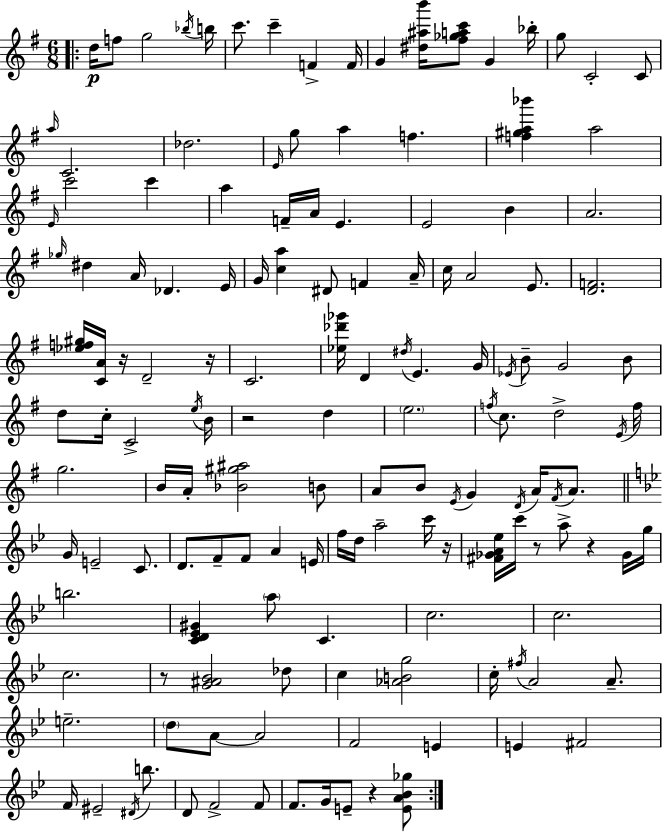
{
  \clef treble
  \numericTimeSignature
  \time 6/8
  \key g \major
  \repeat volta 2 { \bar ".|:" d''16\p f''8 g''2 \acciaccatura { bes''16 } b''16 | c'''8. c'''4-- f'4-> f'16 | g'4 <dis'' ais'' b'''>16 <fis'' ges'' a'' c'''>8 g'4 bes''16-. | g''8 c'2-. c'8 | \break \grace { a''16 } c'2. | des''2. | \grace { e'16 } g''8 a''4 f''4. | <f'' gis'' a'' bes'''>4 a''2 | \break \grace { e'16 } c'''2 c'''4 | a''4 f'16-- a'16 e'4. | e'2 b'4 | a'2. | \break \grace { ges''16 } dis''4 a'16 des'4. e'16 | g'16 <c'' a''>4 dis'8 f'4 a'16-- | c''16 a'2 e'8. | <d' f'>2. | \break <ees'' f'' gis''>16 <c' a'>16 r16 d'2-- r16 | c'2. | <ees'' des''' ges'''>16 d'4 \acciaccatura { dis''16 } e'4. g'16 | \acciaccatura { ees'16 } b'8-- g'2 b'8 | \break d''8 c''16-. c'2-> \acciaccatura { e''16 } b'16 | r2 d''4 | \parenthesize e''2. | \acciaccatura { f''16 } c''8. d''2-> \acciaccatura { e'16 } f''16 | \break g''2. | b'16 a'16-. <bes' gis'' ais''>2 b'8 | a'8 b'8 \acciaccatura { e'16 } g'4 \acciaccatura { d'16 } a'16 \acciaccatura { fis'16 } a'8. | \bar "||" \break \key bes \major g'16 e'2-- c'8. | d'8. f'8-- f'8 a'4 e'16 | f''16 d''16 a''2-- c'''16 r16 | <fis' ges' a' ees''>16 c'''16 r8 a''8-> r4 ges'16 g''16 | \break b''2. | <c' d' ees' gis'>4 \parenthesize a''8 c'4. | c''2. | c''2. | \break c''2. | r8 <g' ais' bes'>2 des''8 | c''4 <aes' b' g''>2 | c''16-. \acciaccatura { fis''16 } a'2 a'8.-- | \break e''2.-- | \parenthesize d''8 a'8~ a'2 | f'2 e'4 | e'4 fis'2 | \break f'16 eis'2-- \acciaccatura { dis'16 } b''8. | d'8 f'2-> f'8 | f'8. g'16 e'8-- r4 <e' a' bes' ges''>8 | }
}